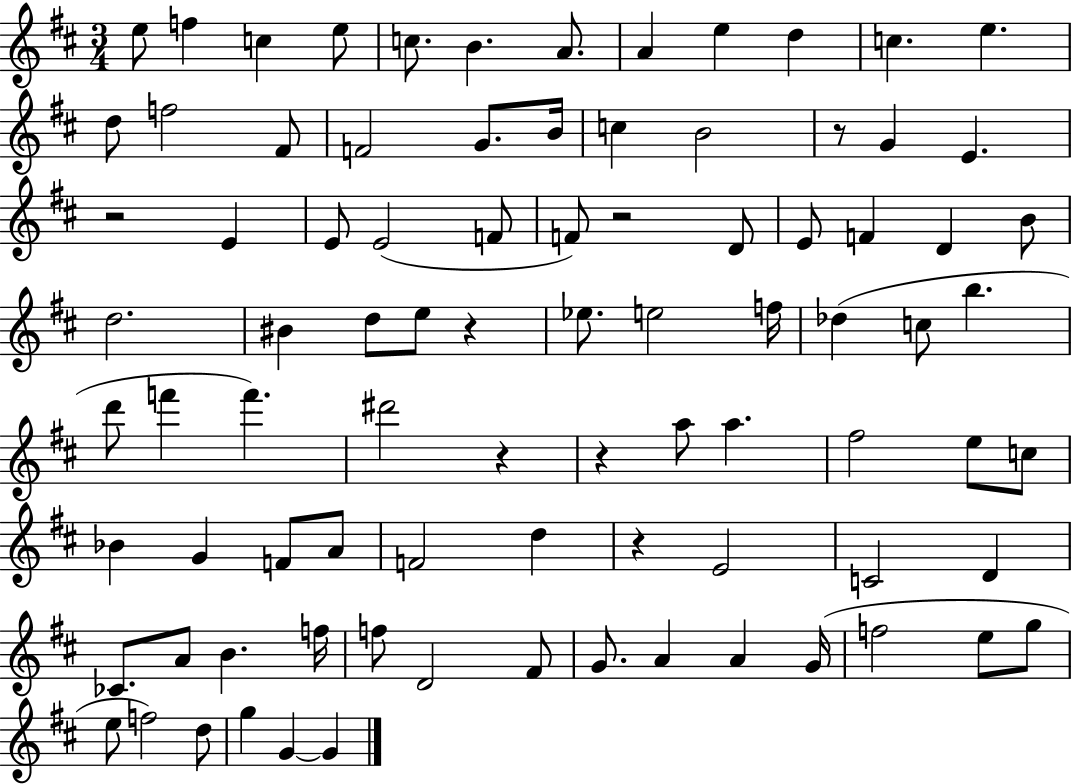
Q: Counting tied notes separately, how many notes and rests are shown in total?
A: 87